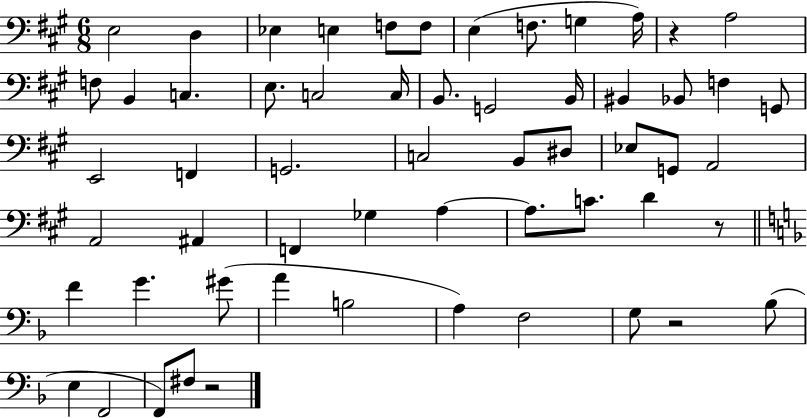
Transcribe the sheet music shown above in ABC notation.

X:1
T:
M:6/8
L:1/8
K:A clef=bass
E,4 D,2 | _E,2 =E,2 =F, =F, | (E,2 =F,3/2 =G,2 A,/2) | z2 A,4 |
=F, B,,2 =C,3 | E,3/2 =C,4 =C,/2 | B,,3/2 =G,,4 B,,/2 | ^B,,2 _B,, =F,2 =G,, |
E,,4 =F,,2 | =G,,6 | =C,4 B,, ^D, | _E, =G,, A,,4 |
A,,4 ^A,,2 | =F,,2 _G,2 A,2- | A,3/2 =C3/2 D2 z ||
K:F clef=bass
F2 G3 (^G | A2 =B,4 | A,2) F,4 | G, z4 (B, |
E,2 F,,4 | F,,) ^F, z4 |]